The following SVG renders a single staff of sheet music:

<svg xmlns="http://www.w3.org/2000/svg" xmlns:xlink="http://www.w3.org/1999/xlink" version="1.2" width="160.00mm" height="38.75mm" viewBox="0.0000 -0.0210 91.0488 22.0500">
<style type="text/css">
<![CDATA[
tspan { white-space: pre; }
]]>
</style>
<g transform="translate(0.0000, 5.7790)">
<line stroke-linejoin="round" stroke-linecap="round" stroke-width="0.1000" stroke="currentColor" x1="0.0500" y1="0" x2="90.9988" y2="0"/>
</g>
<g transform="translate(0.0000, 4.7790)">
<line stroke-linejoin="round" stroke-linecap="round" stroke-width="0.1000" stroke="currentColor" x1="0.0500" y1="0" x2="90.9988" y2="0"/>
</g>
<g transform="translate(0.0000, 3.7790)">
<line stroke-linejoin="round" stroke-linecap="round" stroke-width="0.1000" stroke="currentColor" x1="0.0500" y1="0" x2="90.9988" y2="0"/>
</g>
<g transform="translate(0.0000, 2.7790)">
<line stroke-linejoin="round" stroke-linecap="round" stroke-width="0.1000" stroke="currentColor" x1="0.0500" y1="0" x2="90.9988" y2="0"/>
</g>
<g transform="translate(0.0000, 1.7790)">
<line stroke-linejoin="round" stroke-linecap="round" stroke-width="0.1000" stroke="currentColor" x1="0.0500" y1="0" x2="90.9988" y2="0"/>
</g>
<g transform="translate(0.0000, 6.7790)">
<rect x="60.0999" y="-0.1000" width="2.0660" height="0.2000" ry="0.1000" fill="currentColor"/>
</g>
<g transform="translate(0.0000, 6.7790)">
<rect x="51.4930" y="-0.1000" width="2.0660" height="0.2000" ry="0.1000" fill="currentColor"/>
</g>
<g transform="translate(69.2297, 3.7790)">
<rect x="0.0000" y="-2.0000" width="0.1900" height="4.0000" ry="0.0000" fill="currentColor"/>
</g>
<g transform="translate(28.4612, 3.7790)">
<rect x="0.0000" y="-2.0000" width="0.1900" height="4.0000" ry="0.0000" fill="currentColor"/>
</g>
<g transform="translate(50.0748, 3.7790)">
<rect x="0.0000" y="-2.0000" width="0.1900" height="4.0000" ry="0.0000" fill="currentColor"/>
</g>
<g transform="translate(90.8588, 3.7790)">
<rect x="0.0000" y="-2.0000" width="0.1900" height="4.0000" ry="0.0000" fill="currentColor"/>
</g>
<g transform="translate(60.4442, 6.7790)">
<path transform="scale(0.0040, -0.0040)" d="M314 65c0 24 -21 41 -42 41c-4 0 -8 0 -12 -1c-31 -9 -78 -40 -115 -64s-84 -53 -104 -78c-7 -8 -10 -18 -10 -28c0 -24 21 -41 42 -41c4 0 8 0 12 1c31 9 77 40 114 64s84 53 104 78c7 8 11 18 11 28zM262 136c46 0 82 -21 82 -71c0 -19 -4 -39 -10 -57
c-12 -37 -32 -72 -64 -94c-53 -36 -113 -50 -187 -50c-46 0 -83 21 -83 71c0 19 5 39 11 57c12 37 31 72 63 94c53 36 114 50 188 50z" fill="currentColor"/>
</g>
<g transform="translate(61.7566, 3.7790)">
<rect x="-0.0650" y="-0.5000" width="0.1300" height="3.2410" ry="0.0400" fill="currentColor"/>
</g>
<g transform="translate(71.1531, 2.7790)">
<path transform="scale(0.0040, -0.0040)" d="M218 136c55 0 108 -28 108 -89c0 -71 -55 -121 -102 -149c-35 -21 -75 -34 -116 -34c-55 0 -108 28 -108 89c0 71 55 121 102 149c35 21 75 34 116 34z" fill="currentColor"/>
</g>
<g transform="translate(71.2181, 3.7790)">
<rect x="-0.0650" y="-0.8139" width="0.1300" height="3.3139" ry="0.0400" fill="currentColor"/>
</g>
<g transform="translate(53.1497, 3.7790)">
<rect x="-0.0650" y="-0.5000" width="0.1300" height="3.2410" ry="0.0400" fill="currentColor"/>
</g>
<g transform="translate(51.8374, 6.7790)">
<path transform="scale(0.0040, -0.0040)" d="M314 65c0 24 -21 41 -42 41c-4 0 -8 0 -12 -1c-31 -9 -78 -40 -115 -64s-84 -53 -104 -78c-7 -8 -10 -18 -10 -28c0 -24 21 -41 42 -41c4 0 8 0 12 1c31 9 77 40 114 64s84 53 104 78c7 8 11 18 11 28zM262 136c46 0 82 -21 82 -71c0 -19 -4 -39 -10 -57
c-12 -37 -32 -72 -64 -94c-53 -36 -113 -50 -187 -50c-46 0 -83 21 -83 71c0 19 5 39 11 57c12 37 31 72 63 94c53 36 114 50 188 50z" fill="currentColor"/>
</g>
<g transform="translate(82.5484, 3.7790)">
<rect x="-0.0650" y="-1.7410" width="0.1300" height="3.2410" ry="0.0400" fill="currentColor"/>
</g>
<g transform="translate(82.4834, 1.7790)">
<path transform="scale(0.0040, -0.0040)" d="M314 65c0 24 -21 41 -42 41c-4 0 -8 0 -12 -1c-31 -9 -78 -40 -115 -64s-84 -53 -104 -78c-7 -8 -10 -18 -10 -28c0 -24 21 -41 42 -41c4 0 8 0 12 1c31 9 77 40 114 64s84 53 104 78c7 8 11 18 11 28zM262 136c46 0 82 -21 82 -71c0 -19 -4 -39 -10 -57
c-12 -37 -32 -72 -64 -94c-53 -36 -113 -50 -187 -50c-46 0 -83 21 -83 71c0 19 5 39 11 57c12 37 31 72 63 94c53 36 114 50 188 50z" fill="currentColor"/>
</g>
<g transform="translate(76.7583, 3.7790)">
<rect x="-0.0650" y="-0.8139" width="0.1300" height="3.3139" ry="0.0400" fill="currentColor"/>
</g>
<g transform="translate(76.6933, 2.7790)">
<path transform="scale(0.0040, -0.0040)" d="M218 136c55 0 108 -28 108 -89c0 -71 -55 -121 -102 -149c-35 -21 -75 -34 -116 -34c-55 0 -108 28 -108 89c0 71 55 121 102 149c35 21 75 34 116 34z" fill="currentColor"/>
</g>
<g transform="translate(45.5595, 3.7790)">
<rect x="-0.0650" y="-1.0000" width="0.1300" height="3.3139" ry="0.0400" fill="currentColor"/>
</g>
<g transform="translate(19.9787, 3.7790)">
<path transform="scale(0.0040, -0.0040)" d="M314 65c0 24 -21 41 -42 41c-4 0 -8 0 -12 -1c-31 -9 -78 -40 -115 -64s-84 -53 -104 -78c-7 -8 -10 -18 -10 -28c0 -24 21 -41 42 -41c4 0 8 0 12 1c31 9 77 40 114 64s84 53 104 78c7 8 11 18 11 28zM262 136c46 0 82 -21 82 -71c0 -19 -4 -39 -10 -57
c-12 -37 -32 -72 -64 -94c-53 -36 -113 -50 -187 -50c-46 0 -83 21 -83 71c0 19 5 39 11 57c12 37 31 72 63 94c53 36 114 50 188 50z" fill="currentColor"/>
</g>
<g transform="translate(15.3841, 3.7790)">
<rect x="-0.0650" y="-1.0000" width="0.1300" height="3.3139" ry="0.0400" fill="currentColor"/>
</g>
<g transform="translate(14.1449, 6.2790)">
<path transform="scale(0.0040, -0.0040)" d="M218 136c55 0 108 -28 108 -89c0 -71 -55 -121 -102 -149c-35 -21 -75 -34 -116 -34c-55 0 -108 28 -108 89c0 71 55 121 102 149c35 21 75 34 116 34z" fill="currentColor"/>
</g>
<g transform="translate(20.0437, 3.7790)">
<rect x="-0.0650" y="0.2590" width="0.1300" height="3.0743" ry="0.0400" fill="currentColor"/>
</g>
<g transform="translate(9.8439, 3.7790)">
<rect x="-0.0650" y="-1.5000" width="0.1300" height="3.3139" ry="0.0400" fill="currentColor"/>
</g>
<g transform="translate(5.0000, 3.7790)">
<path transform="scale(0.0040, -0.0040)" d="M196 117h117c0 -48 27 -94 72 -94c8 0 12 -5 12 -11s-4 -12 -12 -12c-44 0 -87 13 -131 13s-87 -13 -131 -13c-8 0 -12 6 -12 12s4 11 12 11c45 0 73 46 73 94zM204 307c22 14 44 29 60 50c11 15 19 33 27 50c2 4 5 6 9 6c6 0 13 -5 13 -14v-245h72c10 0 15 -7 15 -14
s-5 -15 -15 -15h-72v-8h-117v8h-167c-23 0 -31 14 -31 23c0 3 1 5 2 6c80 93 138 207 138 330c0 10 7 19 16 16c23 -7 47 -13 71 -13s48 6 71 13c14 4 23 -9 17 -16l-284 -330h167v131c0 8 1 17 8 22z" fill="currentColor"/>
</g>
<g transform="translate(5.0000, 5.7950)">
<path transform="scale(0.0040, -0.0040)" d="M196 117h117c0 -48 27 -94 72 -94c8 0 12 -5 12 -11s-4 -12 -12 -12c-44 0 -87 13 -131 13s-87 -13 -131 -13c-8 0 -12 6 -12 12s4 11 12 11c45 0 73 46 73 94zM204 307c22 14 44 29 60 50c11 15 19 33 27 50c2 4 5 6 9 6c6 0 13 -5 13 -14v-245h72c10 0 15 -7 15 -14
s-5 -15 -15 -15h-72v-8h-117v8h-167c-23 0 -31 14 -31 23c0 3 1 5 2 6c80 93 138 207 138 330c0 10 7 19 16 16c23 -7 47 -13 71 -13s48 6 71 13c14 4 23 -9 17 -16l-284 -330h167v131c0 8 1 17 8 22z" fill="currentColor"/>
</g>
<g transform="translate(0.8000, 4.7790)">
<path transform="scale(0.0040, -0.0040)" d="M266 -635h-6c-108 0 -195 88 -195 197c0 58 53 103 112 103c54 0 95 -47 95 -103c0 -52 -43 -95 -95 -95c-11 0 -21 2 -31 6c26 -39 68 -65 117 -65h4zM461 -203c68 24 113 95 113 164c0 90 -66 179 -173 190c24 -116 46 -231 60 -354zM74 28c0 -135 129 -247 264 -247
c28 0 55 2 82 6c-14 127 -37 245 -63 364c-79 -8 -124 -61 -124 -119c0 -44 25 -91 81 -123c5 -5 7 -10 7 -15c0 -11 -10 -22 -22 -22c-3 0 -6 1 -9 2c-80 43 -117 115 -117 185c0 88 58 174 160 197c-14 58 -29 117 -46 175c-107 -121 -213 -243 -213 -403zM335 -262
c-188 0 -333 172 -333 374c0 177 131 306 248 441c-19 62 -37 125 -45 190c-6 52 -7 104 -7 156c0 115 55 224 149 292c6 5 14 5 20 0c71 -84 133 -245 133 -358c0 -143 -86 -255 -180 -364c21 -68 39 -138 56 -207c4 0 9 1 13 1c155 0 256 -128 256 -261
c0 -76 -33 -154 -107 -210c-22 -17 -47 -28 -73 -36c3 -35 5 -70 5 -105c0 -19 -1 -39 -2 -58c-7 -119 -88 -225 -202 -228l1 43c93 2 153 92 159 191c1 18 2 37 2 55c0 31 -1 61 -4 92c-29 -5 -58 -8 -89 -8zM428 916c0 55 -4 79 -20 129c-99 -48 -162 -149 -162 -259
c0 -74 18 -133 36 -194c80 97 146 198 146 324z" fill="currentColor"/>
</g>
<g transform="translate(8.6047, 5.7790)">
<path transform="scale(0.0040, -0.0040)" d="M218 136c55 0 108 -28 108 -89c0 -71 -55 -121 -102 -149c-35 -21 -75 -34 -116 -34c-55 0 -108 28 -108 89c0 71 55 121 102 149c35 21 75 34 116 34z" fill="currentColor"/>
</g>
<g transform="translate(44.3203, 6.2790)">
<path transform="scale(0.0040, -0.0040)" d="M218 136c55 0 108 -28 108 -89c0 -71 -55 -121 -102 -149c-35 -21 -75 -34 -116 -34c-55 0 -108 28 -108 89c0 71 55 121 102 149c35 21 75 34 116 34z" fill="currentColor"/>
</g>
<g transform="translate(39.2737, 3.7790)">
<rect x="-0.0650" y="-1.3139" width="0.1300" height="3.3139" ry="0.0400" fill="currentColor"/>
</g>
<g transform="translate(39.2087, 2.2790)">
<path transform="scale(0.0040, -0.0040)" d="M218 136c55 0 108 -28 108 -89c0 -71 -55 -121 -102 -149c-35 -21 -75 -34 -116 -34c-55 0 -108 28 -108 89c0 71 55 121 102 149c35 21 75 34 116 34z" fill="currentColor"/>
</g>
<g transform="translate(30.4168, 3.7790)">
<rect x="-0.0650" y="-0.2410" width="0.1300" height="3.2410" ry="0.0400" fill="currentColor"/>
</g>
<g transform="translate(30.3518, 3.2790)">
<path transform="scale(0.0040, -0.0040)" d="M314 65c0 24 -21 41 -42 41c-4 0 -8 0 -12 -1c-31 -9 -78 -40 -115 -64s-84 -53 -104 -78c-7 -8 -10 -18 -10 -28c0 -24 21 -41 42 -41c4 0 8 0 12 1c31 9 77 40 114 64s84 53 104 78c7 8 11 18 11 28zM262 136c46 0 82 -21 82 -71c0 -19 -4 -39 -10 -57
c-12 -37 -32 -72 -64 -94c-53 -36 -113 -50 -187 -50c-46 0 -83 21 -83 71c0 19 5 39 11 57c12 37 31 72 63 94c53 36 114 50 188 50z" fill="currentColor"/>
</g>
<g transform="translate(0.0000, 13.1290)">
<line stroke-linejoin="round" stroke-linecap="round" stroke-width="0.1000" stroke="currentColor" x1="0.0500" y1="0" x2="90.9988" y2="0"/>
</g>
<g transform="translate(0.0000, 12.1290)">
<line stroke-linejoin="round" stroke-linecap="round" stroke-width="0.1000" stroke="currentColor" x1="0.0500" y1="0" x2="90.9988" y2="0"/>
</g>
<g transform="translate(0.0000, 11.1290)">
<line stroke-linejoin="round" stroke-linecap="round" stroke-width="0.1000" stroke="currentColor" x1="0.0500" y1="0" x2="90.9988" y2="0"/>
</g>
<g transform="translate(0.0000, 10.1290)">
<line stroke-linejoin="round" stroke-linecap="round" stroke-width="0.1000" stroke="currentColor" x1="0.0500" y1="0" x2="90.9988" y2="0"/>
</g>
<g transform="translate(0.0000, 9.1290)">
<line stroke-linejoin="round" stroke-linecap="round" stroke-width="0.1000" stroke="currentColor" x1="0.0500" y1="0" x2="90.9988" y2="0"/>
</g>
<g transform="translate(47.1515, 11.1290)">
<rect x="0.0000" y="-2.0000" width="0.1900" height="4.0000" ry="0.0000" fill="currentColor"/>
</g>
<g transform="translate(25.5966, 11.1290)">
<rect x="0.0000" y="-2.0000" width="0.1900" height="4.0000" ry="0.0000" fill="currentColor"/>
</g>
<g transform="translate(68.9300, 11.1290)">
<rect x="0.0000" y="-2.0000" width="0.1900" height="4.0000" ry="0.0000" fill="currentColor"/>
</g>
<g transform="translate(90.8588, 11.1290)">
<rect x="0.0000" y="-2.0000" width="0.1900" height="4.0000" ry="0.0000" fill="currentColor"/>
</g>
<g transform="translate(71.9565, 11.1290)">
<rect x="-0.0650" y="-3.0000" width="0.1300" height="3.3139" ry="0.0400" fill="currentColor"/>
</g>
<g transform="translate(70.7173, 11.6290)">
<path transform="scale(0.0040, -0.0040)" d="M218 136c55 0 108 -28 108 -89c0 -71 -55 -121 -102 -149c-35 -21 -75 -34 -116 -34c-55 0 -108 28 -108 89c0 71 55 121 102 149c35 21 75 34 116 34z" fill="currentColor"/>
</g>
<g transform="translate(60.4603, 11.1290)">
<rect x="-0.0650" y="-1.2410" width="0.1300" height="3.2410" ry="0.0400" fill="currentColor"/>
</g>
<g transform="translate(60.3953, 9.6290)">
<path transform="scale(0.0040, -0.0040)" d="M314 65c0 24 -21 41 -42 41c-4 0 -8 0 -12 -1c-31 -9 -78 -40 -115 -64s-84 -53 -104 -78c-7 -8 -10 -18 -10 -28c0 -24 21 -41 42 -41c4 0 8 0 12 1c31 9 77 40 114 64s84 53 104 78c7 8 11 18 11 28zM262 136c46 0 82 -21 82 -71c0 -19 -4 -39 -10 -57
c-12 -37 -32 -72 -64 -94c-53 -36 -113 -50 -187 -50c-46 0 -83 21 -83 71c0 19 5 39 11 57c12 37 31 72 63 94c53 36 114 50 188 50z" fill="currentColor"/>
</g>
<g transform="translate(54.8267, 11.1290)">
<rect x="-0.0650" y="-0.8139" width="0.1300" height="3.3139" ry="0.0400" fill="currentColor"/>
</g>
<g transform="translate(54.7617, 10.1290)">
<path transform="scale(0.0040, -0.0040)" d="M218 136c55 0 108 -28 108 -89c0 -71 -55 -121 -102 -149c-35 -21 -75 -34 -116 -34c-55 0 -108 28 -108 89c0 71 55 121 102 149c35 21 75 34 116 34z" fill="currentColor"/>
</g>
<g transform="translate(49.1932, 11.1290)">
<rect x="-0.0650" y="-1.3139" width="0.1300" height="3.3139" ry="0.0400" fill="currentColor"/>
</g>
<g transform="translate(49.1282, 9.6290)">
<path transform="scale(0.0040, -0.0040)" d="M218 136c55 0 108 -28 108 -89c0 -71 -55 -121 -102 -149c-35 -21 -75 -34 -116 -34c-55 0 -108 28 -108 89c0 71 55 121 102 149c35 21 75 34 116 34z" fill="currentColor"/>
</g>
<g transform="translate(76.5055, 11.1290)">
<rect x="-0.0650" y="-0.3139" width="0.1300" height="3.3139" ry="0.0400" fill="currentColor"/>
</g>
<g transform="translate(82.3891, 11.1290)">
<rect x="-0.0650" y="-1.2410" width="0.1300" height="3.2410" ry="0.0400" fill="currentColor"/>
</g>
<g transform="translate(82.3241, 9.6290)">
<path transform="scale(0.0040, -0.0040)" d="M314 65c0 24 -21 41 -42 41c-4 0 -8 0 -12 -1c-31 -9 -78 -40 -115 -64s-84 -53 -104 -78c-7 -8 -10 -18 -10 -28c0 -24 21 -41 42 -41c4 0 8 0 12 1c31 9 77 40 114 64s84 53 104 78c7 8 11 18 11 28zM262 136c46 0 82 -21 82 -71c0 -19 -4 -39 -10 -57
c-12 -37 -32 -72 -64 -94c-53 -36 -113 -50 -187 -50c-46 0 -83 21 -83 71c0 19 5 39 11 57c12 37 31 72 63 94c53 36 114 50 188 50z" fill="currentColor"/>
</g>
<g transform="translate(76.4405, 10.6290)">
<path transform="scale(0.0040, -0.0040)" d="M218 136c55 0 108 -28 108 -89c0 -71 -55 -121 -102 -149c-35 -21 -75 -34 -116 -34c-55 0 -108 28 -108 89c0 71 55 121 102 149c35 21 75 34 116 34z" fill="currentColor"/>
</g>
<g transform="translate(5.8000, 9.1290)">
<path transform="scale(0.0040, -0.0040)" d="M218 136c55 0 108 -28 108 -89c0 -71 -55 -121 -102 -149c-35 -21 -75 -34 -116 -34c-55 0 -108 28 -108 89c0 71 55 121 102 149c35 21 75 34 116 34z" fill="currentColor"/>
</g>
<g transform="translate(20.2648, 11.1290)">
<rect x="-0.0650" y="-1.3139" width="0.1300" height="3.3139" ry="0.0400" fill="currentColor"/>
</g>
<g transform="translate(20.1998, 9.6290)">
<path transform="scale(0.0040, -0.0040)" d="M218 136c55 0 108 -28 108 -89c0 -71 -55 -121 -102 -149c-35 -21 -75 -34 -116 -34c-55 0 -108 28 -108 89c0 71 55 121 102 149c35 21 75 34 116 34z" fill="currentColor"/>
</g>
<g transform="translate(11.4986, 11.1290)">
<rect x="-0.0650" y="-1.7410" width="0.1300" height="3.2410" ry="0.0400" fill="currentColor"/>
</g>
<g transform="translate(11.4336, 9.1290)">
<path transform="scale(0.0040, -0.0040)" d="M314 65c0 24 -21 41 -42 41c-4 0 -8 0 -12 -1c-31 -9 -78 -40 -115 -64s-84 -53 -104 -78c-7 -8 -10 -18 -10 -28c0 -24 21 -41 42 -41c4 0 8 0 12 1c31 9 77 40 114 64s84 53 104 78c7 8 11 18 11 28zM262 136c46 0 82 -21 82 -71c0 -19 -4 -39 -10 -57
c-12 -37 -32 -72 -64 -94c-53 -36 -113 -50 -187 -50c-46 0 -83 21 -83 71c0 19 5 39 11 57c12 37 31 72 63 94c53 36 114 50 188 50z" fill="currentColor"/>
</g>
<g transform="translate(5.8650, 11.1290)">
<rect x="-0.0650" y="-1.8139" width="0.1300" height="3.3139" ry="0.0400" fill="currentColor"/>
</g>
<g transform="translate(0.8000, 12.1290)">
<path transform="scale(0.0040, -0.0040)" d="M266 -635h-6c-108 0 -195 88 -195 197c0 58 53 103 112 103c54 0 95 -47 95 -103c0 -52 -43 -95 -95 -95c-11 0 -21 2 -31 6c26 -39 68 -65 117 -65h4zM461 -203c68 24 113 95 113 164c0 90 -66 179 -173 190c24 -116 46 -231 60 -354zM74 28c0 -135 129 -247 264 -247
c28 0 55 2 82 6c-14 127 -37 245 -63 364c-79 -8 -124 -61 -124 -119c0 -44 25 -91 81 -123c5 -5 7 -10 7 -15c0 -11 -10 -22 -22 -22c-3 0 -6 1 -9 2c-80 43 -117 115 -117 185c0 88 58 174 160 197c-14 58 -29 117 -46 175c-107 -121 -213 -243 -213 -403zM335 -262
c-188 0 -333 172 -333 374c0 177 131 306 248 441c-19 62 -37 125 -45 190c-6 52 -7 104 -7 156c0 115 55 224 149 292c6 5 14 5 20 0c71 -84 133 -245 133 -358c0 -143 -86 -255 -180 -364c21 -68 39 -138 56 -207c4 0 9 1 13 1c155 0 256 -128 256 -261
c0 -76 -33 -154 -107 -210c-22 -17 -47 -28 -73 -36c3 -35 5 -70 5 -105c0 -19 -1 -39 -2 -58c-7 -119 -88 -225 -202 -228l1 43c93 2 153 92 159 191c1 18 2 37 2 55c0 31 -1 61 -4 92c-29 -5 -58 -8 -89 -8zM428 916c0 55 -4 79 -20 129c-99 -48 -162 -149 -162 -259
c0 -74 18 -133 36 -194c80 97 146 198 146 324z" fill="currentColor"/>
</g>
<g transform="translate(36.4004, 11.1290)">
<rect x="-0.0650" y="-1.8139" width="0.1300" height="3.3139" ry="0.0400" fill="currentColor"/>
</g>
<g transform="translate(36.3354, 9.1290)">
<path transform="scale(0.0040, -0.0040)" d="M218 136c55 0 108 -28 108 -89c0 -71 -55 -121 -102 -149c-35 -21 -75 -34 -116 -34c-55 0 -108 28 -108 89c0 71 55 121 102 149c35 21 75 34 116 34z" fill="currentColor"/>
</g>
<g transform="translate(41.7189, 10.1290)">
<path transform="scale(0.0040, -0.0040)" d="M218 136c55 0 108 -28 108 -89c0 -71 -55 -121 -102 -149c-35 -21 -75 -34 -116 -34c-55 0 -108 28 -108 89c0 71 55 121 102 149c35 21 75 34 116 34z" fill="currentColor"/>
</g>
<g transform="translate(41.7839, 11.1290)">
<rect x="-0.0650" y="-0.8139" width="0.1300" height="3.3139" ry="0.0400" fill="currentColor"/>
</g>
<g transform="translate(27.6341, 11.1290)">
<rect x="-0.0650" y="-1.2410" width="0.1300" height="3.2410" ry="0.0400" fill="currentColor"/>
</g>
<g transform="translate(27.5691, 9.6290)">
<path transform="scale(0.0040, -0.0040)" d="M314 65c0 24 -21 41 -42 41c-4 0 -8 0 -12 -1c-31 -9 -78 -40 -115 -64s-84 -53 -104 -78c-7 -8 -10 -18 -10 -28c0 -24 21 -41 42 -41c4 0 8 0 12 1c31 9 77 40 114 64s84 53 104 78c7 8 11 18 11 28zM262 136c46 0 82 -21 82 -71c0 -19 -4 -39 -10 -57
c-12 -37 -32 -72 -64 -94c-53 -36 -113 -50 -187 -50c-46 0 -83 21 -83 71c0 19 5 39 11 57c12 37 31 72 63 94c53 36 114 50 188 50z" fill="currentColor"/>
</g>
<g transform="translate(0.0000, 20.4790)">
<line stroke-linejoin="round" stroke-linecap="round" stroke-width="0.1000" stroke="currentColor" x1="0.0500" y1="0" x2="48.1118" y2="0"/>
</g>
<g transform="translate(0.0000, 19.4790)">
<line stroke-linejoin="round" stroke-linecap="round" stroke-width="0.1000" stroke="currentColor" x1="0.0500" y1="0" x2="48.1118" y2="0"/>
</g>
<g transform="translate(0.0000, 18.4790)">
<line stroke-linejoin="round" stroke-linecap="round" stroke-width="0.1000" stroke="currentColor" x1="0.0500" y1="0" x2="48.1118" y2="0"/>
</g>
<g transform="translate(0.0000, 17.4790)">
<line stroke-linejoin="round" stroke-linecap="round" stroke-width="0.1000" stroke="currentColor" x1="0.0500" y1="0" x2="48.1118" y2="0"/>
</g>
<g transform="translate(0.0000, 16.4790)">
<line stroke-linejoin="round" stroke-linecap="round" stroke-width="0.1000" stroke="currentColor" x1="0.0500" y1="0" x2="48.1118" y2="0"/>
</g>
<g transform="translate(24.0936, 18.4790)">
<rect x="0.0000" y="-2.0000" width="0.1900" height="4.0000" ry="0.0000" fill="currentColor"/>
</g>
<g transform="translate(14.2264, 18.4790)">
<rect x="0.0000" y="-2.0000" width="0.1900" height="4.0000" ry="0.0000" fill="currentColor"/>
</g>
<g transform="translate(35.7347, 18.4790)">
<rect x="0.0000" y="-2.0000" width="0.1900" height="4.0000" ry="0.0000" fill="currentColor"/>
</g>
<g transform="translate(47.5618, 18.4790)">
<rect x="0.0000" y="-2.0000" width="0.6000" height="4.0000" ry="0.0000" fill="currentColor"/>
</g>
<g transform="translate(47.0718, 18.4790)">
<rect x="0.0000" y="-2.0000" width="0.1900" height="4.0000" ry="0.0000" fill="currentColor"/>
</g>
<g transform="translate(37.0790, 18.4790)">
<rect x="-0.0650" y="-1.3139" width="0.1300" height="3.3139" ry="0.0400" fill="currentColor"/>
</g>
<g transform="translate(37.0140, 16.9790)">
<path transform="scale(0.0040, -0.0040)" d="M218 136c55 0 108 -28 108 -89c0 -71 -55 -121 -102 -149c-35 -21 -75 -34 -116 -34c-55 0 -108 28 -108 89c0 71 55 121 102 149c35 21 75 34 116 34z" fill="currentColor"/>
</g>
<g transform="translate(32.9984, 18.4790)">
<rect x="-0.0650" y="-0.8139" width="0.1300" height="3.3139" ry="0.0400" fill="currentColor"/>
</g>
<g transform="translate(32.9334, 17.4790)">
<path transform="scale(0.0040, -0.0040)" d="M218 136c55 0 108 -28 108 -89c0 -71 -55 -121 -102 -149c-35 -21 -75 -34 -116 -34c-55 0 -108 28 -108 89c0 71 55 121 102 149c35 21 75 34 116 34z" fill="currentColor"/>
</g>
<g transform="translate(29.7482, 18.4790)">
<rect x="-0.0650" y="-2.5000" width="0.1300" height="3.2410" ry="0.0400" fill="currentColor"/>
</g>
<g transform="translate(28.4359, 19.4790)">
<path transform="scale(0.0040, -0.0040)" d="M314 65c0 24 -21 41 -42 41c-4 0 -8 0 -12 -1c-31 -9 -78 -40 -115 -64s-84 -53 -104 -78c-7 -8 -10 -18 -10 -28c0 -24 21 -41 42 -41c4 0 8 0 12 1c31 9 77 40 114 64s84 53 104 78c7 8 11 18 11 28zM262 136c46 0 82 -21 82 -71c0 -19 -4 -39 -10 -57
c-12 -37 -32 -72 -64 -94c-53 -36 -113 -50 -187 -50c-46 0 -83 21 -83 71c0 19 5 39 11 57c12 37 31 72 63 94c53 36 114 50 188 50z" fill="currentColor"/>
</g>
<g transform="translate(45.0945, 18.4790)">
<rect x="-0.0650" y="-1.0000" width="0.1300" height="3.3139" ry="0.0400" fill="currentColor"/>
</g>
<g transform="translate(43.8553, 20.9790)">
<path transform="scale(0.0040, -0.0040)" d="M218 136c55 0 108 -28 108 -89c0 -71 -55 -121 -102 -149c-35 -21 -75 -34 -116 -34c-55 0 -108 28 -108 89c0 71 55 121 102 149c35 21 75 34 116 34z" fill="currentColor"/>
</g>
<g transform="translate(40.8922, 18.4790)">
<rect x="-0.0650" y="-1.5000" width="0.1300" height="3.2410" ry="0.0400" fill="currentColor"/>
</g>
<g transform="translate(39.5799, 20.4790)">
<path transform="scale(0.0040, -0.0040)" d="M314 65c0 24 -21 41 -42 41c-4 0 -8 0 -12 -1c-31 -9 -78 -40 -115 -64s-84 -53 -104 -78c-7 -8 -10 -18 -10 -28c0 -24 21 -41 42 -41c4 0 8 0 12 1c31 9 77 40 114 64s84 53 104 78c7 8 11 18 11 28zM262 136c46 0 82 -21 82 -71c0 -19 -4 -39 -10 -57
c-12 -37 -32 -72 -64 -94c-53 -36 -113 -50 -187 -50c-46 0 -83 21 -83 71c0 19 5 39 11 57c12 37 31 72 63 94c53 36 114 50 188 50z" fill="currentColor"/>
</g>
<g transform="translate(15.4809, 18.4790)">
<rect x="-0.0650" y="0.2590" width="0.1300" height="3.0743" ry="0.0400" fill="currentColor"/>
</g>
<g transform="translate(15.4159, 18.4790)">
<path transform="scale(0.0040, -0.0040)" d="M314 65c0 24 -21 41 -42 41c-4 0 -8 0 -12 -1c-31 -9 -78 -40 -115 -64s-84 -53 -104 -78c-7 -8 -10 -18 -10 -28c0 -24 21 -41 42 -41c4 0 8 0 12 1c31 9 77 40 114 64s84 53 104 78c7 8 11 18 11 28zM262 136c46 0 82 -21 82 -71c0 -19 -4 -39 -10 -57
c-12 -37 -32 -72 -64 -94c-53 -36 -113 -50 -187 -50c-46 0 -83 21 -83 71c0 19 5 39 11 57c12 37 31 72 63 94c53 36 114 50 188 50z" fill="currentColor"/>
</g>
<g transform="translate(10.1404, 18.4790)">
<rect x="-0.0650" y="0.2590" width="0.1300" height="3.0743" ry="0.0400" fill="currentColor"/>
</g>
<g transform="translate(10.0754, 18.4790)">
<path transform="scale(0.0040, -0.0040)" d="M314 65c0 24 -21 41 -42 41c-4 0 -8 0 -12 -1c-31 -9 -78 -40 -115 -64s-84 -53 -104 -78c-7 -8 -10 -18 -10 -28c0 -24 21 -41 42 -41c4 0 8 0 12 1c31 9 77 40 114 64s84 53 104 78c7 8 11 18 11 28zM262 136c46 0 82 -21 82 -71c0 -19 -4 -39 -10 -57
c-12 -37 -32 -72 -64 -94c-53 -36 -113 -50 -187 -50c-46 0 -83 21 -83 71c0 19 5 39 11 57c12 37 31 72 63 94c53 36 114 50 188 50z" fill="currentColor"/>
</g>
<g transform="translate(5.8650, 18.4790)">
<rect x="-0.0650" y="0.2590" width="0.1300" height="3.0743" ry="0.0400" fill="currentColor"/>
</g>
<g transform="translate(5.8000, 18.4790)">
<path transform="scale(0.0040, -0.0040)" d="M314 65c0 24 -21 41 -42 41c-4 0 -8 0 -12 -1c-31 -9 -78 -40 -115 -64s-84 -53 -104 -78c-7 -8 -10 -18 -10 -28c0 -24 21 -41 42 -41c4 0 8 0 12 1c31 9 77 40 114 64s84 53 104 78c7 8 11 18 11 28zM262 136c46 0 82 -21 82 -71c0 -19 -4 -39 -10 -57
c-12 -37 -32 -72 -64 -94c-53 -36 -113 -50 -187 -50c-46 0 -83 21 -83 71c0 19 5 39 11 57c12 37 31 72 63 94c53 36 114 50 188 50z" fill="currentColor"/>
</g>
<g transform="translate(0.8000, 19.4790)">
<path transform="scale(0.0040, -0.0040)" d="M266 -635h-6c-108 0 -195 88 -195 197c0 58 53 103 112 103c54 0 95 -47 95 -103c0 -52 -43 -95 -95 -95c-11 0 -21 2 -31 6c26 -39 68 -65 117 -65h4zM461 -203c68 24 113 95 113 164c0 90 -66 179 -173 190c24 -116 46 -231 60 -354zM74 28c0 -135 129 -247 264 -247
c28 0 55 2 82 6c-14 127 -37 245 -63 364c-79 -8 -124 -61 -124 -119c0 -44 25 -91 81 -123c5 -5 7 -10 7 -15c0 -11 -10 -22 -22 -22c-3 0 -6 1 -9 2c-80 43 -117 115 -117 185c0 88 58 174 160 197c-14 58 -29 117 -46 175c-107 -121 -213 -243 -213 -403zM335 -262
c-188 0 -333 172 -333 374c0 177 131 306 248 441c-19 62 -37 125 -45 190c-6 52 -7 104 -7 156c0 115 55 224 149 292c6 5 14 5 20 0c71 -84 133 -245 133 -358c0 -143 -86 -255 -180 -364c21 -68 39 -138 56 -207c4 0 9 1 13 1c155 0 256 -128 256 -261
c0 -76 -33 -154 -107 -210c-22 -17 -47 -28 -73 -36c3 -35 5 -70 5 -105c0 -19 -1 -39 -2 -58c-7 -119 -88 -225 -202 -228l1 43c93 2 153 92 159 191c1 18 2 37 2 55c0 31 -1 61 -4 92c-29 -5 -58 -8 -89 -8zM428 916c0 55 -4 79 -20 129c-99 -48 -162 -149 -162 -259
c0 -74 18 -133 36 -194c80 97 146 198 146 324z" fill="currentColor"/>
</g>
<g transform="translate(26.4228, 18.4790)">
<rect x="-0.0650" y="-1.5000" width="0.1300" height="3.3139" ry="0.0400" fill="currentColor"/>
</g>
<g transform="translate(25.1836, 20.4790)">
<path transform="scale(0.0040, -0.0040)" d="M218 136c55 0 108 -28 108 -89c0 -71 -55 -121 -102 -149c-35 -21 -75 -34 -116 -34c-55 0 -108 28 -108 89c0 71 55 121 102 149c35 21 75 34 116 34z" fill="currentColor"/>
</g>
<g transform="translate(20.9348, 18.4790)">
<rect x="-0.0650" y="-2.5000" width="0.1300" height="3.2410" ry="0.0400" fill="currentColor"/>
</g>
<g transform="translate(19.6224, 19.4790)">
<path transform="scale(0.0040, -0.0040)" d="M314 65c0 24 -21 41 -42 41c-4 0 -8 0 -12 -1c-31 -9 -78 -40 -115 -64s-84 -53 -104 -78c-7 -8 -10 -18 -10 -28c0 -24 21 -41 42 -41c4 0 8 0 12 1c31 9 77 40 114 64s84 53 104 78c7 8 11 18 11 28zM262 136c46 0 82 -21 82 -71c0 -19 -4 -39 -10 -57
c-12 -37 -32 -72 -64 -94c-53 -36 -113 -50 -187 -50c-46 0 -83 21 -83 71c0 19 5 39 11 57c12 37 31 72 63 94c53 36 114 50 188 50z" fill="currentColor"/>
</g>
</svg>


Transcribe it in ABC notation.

X:1
T:
M:4/4
L:1/8
K:C
E2 D2 B4 | c4 e2 D2 | C4 C4 | d2 d2 f4 |
f2 f4 e2 | e4 f2 d2 | e2 d2 e4 | A2 c2 e4 |
B4 B4 | B4 G4 | E2 G4 d2 | e2 E4 D2 |]